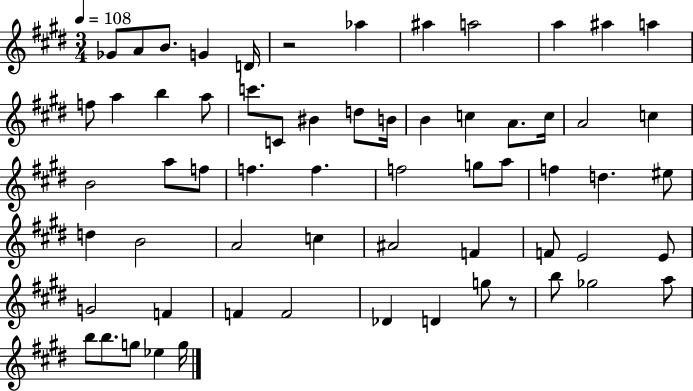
X:1
T:
M:3/4
L:1/8
Q:1/4=108
K:E
_G A B3/2 =G2 =D/2 | z4 _a2 | ^a2 =a4 | a2 ^a2 =a2 |
=f a2 b2 a | =c'3/2 =C ^B2 =d =B/2 | B2 =c2 A3/2 =c/2 | A4 =c2 |
B4 a =f | =f3 =f3 | =f4 =g a | =f2 =d3 ^e |
=d2 B4 | A4 =c2 | ^A4 =F2 | =F E4 E |
=G4 =F2 | =F2 =F4 | _D2 =D2 =g z | b _g4 a |
b b3/2 =g _e2 =g/2 |]